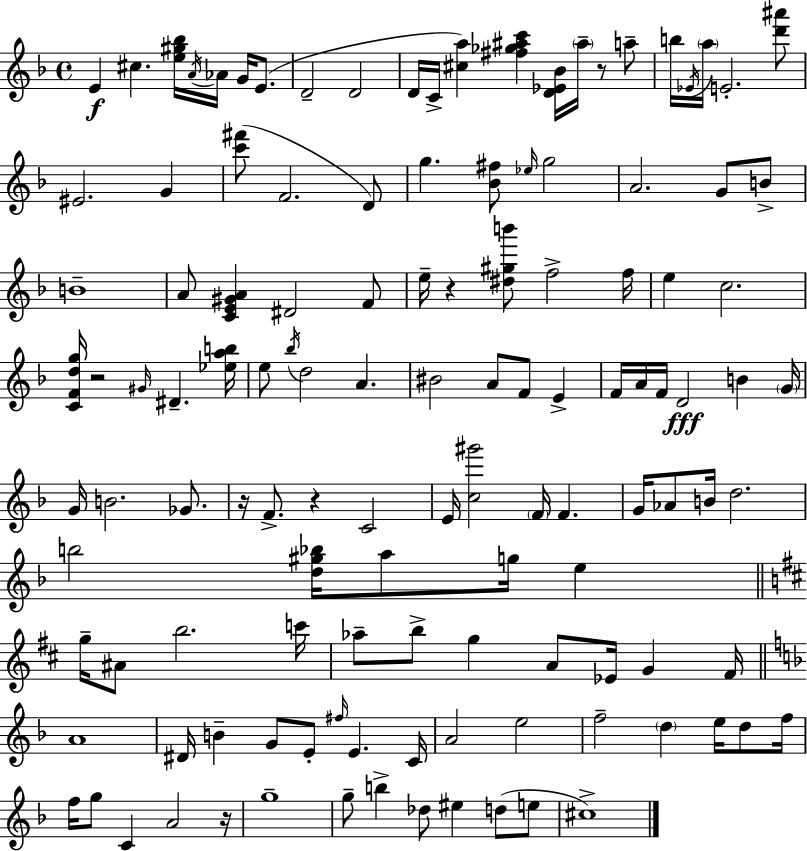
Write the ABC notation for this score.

X:1
T:
M:C
L:1/8
K:Dm
!f!E2 ^c3 [e^gb]/2 {/A/2} _A/2 =G/2 (E3/2 | !tenuto!D4 D4 | D/2 !accent!C/2 [^ca]2) [^f_g^a=c']2 [D_EB]/2 !tenuto!^a/2 z !tenuto!=a | =b/2 {/_E/2} a/2 .=E6 [d'^a'] |
^E6 G2 | ([c'^f'] =F6 D) | g3 [B^f] {_e/2} g4 | A6 G !accent!=B |
!tenuto!=B8 | A [CE^GA]2 ^D4 F | !tenuto!e/2 z2 [^d^g=b'] !accent!f4 f/2 | e2 c6 |
[CFdg]/2 z4 {^G/2} !tenuto!^D3 [_ea=b]/2 | e {/b/2} d4 A3 | ^B4 A F !accent!E2 | F/2 A/2 F/2 !fff!D4 =B2 G/2 |
G/2 =B6 _G3/2 | z/2 !accent!F3/2 z2 C4 | E/2 [c^g']4 F/2 F3 | G/2 _A =B/2 d6 |
=b4 [d^g_b]/2 a =g/2 e2 ||
K:D
!tenuto!g/2 ^A b6 =c'/2 | !tenuto!_a !accent!b g2 =A _E/2 G2 F/2 ||
K:F
A8 | ^D/2 !tenuto!=B2 G .E {^f/2} E3 C/2 | A4 e4 | !tenuto!f4 d2 e/2 d f/2 |
f/2 g C2 A4 z/2 | !tenuto!g8 | !tenuto!g !accent!=b2 _d ^e2 (=d =e | !accent!^c8) |]